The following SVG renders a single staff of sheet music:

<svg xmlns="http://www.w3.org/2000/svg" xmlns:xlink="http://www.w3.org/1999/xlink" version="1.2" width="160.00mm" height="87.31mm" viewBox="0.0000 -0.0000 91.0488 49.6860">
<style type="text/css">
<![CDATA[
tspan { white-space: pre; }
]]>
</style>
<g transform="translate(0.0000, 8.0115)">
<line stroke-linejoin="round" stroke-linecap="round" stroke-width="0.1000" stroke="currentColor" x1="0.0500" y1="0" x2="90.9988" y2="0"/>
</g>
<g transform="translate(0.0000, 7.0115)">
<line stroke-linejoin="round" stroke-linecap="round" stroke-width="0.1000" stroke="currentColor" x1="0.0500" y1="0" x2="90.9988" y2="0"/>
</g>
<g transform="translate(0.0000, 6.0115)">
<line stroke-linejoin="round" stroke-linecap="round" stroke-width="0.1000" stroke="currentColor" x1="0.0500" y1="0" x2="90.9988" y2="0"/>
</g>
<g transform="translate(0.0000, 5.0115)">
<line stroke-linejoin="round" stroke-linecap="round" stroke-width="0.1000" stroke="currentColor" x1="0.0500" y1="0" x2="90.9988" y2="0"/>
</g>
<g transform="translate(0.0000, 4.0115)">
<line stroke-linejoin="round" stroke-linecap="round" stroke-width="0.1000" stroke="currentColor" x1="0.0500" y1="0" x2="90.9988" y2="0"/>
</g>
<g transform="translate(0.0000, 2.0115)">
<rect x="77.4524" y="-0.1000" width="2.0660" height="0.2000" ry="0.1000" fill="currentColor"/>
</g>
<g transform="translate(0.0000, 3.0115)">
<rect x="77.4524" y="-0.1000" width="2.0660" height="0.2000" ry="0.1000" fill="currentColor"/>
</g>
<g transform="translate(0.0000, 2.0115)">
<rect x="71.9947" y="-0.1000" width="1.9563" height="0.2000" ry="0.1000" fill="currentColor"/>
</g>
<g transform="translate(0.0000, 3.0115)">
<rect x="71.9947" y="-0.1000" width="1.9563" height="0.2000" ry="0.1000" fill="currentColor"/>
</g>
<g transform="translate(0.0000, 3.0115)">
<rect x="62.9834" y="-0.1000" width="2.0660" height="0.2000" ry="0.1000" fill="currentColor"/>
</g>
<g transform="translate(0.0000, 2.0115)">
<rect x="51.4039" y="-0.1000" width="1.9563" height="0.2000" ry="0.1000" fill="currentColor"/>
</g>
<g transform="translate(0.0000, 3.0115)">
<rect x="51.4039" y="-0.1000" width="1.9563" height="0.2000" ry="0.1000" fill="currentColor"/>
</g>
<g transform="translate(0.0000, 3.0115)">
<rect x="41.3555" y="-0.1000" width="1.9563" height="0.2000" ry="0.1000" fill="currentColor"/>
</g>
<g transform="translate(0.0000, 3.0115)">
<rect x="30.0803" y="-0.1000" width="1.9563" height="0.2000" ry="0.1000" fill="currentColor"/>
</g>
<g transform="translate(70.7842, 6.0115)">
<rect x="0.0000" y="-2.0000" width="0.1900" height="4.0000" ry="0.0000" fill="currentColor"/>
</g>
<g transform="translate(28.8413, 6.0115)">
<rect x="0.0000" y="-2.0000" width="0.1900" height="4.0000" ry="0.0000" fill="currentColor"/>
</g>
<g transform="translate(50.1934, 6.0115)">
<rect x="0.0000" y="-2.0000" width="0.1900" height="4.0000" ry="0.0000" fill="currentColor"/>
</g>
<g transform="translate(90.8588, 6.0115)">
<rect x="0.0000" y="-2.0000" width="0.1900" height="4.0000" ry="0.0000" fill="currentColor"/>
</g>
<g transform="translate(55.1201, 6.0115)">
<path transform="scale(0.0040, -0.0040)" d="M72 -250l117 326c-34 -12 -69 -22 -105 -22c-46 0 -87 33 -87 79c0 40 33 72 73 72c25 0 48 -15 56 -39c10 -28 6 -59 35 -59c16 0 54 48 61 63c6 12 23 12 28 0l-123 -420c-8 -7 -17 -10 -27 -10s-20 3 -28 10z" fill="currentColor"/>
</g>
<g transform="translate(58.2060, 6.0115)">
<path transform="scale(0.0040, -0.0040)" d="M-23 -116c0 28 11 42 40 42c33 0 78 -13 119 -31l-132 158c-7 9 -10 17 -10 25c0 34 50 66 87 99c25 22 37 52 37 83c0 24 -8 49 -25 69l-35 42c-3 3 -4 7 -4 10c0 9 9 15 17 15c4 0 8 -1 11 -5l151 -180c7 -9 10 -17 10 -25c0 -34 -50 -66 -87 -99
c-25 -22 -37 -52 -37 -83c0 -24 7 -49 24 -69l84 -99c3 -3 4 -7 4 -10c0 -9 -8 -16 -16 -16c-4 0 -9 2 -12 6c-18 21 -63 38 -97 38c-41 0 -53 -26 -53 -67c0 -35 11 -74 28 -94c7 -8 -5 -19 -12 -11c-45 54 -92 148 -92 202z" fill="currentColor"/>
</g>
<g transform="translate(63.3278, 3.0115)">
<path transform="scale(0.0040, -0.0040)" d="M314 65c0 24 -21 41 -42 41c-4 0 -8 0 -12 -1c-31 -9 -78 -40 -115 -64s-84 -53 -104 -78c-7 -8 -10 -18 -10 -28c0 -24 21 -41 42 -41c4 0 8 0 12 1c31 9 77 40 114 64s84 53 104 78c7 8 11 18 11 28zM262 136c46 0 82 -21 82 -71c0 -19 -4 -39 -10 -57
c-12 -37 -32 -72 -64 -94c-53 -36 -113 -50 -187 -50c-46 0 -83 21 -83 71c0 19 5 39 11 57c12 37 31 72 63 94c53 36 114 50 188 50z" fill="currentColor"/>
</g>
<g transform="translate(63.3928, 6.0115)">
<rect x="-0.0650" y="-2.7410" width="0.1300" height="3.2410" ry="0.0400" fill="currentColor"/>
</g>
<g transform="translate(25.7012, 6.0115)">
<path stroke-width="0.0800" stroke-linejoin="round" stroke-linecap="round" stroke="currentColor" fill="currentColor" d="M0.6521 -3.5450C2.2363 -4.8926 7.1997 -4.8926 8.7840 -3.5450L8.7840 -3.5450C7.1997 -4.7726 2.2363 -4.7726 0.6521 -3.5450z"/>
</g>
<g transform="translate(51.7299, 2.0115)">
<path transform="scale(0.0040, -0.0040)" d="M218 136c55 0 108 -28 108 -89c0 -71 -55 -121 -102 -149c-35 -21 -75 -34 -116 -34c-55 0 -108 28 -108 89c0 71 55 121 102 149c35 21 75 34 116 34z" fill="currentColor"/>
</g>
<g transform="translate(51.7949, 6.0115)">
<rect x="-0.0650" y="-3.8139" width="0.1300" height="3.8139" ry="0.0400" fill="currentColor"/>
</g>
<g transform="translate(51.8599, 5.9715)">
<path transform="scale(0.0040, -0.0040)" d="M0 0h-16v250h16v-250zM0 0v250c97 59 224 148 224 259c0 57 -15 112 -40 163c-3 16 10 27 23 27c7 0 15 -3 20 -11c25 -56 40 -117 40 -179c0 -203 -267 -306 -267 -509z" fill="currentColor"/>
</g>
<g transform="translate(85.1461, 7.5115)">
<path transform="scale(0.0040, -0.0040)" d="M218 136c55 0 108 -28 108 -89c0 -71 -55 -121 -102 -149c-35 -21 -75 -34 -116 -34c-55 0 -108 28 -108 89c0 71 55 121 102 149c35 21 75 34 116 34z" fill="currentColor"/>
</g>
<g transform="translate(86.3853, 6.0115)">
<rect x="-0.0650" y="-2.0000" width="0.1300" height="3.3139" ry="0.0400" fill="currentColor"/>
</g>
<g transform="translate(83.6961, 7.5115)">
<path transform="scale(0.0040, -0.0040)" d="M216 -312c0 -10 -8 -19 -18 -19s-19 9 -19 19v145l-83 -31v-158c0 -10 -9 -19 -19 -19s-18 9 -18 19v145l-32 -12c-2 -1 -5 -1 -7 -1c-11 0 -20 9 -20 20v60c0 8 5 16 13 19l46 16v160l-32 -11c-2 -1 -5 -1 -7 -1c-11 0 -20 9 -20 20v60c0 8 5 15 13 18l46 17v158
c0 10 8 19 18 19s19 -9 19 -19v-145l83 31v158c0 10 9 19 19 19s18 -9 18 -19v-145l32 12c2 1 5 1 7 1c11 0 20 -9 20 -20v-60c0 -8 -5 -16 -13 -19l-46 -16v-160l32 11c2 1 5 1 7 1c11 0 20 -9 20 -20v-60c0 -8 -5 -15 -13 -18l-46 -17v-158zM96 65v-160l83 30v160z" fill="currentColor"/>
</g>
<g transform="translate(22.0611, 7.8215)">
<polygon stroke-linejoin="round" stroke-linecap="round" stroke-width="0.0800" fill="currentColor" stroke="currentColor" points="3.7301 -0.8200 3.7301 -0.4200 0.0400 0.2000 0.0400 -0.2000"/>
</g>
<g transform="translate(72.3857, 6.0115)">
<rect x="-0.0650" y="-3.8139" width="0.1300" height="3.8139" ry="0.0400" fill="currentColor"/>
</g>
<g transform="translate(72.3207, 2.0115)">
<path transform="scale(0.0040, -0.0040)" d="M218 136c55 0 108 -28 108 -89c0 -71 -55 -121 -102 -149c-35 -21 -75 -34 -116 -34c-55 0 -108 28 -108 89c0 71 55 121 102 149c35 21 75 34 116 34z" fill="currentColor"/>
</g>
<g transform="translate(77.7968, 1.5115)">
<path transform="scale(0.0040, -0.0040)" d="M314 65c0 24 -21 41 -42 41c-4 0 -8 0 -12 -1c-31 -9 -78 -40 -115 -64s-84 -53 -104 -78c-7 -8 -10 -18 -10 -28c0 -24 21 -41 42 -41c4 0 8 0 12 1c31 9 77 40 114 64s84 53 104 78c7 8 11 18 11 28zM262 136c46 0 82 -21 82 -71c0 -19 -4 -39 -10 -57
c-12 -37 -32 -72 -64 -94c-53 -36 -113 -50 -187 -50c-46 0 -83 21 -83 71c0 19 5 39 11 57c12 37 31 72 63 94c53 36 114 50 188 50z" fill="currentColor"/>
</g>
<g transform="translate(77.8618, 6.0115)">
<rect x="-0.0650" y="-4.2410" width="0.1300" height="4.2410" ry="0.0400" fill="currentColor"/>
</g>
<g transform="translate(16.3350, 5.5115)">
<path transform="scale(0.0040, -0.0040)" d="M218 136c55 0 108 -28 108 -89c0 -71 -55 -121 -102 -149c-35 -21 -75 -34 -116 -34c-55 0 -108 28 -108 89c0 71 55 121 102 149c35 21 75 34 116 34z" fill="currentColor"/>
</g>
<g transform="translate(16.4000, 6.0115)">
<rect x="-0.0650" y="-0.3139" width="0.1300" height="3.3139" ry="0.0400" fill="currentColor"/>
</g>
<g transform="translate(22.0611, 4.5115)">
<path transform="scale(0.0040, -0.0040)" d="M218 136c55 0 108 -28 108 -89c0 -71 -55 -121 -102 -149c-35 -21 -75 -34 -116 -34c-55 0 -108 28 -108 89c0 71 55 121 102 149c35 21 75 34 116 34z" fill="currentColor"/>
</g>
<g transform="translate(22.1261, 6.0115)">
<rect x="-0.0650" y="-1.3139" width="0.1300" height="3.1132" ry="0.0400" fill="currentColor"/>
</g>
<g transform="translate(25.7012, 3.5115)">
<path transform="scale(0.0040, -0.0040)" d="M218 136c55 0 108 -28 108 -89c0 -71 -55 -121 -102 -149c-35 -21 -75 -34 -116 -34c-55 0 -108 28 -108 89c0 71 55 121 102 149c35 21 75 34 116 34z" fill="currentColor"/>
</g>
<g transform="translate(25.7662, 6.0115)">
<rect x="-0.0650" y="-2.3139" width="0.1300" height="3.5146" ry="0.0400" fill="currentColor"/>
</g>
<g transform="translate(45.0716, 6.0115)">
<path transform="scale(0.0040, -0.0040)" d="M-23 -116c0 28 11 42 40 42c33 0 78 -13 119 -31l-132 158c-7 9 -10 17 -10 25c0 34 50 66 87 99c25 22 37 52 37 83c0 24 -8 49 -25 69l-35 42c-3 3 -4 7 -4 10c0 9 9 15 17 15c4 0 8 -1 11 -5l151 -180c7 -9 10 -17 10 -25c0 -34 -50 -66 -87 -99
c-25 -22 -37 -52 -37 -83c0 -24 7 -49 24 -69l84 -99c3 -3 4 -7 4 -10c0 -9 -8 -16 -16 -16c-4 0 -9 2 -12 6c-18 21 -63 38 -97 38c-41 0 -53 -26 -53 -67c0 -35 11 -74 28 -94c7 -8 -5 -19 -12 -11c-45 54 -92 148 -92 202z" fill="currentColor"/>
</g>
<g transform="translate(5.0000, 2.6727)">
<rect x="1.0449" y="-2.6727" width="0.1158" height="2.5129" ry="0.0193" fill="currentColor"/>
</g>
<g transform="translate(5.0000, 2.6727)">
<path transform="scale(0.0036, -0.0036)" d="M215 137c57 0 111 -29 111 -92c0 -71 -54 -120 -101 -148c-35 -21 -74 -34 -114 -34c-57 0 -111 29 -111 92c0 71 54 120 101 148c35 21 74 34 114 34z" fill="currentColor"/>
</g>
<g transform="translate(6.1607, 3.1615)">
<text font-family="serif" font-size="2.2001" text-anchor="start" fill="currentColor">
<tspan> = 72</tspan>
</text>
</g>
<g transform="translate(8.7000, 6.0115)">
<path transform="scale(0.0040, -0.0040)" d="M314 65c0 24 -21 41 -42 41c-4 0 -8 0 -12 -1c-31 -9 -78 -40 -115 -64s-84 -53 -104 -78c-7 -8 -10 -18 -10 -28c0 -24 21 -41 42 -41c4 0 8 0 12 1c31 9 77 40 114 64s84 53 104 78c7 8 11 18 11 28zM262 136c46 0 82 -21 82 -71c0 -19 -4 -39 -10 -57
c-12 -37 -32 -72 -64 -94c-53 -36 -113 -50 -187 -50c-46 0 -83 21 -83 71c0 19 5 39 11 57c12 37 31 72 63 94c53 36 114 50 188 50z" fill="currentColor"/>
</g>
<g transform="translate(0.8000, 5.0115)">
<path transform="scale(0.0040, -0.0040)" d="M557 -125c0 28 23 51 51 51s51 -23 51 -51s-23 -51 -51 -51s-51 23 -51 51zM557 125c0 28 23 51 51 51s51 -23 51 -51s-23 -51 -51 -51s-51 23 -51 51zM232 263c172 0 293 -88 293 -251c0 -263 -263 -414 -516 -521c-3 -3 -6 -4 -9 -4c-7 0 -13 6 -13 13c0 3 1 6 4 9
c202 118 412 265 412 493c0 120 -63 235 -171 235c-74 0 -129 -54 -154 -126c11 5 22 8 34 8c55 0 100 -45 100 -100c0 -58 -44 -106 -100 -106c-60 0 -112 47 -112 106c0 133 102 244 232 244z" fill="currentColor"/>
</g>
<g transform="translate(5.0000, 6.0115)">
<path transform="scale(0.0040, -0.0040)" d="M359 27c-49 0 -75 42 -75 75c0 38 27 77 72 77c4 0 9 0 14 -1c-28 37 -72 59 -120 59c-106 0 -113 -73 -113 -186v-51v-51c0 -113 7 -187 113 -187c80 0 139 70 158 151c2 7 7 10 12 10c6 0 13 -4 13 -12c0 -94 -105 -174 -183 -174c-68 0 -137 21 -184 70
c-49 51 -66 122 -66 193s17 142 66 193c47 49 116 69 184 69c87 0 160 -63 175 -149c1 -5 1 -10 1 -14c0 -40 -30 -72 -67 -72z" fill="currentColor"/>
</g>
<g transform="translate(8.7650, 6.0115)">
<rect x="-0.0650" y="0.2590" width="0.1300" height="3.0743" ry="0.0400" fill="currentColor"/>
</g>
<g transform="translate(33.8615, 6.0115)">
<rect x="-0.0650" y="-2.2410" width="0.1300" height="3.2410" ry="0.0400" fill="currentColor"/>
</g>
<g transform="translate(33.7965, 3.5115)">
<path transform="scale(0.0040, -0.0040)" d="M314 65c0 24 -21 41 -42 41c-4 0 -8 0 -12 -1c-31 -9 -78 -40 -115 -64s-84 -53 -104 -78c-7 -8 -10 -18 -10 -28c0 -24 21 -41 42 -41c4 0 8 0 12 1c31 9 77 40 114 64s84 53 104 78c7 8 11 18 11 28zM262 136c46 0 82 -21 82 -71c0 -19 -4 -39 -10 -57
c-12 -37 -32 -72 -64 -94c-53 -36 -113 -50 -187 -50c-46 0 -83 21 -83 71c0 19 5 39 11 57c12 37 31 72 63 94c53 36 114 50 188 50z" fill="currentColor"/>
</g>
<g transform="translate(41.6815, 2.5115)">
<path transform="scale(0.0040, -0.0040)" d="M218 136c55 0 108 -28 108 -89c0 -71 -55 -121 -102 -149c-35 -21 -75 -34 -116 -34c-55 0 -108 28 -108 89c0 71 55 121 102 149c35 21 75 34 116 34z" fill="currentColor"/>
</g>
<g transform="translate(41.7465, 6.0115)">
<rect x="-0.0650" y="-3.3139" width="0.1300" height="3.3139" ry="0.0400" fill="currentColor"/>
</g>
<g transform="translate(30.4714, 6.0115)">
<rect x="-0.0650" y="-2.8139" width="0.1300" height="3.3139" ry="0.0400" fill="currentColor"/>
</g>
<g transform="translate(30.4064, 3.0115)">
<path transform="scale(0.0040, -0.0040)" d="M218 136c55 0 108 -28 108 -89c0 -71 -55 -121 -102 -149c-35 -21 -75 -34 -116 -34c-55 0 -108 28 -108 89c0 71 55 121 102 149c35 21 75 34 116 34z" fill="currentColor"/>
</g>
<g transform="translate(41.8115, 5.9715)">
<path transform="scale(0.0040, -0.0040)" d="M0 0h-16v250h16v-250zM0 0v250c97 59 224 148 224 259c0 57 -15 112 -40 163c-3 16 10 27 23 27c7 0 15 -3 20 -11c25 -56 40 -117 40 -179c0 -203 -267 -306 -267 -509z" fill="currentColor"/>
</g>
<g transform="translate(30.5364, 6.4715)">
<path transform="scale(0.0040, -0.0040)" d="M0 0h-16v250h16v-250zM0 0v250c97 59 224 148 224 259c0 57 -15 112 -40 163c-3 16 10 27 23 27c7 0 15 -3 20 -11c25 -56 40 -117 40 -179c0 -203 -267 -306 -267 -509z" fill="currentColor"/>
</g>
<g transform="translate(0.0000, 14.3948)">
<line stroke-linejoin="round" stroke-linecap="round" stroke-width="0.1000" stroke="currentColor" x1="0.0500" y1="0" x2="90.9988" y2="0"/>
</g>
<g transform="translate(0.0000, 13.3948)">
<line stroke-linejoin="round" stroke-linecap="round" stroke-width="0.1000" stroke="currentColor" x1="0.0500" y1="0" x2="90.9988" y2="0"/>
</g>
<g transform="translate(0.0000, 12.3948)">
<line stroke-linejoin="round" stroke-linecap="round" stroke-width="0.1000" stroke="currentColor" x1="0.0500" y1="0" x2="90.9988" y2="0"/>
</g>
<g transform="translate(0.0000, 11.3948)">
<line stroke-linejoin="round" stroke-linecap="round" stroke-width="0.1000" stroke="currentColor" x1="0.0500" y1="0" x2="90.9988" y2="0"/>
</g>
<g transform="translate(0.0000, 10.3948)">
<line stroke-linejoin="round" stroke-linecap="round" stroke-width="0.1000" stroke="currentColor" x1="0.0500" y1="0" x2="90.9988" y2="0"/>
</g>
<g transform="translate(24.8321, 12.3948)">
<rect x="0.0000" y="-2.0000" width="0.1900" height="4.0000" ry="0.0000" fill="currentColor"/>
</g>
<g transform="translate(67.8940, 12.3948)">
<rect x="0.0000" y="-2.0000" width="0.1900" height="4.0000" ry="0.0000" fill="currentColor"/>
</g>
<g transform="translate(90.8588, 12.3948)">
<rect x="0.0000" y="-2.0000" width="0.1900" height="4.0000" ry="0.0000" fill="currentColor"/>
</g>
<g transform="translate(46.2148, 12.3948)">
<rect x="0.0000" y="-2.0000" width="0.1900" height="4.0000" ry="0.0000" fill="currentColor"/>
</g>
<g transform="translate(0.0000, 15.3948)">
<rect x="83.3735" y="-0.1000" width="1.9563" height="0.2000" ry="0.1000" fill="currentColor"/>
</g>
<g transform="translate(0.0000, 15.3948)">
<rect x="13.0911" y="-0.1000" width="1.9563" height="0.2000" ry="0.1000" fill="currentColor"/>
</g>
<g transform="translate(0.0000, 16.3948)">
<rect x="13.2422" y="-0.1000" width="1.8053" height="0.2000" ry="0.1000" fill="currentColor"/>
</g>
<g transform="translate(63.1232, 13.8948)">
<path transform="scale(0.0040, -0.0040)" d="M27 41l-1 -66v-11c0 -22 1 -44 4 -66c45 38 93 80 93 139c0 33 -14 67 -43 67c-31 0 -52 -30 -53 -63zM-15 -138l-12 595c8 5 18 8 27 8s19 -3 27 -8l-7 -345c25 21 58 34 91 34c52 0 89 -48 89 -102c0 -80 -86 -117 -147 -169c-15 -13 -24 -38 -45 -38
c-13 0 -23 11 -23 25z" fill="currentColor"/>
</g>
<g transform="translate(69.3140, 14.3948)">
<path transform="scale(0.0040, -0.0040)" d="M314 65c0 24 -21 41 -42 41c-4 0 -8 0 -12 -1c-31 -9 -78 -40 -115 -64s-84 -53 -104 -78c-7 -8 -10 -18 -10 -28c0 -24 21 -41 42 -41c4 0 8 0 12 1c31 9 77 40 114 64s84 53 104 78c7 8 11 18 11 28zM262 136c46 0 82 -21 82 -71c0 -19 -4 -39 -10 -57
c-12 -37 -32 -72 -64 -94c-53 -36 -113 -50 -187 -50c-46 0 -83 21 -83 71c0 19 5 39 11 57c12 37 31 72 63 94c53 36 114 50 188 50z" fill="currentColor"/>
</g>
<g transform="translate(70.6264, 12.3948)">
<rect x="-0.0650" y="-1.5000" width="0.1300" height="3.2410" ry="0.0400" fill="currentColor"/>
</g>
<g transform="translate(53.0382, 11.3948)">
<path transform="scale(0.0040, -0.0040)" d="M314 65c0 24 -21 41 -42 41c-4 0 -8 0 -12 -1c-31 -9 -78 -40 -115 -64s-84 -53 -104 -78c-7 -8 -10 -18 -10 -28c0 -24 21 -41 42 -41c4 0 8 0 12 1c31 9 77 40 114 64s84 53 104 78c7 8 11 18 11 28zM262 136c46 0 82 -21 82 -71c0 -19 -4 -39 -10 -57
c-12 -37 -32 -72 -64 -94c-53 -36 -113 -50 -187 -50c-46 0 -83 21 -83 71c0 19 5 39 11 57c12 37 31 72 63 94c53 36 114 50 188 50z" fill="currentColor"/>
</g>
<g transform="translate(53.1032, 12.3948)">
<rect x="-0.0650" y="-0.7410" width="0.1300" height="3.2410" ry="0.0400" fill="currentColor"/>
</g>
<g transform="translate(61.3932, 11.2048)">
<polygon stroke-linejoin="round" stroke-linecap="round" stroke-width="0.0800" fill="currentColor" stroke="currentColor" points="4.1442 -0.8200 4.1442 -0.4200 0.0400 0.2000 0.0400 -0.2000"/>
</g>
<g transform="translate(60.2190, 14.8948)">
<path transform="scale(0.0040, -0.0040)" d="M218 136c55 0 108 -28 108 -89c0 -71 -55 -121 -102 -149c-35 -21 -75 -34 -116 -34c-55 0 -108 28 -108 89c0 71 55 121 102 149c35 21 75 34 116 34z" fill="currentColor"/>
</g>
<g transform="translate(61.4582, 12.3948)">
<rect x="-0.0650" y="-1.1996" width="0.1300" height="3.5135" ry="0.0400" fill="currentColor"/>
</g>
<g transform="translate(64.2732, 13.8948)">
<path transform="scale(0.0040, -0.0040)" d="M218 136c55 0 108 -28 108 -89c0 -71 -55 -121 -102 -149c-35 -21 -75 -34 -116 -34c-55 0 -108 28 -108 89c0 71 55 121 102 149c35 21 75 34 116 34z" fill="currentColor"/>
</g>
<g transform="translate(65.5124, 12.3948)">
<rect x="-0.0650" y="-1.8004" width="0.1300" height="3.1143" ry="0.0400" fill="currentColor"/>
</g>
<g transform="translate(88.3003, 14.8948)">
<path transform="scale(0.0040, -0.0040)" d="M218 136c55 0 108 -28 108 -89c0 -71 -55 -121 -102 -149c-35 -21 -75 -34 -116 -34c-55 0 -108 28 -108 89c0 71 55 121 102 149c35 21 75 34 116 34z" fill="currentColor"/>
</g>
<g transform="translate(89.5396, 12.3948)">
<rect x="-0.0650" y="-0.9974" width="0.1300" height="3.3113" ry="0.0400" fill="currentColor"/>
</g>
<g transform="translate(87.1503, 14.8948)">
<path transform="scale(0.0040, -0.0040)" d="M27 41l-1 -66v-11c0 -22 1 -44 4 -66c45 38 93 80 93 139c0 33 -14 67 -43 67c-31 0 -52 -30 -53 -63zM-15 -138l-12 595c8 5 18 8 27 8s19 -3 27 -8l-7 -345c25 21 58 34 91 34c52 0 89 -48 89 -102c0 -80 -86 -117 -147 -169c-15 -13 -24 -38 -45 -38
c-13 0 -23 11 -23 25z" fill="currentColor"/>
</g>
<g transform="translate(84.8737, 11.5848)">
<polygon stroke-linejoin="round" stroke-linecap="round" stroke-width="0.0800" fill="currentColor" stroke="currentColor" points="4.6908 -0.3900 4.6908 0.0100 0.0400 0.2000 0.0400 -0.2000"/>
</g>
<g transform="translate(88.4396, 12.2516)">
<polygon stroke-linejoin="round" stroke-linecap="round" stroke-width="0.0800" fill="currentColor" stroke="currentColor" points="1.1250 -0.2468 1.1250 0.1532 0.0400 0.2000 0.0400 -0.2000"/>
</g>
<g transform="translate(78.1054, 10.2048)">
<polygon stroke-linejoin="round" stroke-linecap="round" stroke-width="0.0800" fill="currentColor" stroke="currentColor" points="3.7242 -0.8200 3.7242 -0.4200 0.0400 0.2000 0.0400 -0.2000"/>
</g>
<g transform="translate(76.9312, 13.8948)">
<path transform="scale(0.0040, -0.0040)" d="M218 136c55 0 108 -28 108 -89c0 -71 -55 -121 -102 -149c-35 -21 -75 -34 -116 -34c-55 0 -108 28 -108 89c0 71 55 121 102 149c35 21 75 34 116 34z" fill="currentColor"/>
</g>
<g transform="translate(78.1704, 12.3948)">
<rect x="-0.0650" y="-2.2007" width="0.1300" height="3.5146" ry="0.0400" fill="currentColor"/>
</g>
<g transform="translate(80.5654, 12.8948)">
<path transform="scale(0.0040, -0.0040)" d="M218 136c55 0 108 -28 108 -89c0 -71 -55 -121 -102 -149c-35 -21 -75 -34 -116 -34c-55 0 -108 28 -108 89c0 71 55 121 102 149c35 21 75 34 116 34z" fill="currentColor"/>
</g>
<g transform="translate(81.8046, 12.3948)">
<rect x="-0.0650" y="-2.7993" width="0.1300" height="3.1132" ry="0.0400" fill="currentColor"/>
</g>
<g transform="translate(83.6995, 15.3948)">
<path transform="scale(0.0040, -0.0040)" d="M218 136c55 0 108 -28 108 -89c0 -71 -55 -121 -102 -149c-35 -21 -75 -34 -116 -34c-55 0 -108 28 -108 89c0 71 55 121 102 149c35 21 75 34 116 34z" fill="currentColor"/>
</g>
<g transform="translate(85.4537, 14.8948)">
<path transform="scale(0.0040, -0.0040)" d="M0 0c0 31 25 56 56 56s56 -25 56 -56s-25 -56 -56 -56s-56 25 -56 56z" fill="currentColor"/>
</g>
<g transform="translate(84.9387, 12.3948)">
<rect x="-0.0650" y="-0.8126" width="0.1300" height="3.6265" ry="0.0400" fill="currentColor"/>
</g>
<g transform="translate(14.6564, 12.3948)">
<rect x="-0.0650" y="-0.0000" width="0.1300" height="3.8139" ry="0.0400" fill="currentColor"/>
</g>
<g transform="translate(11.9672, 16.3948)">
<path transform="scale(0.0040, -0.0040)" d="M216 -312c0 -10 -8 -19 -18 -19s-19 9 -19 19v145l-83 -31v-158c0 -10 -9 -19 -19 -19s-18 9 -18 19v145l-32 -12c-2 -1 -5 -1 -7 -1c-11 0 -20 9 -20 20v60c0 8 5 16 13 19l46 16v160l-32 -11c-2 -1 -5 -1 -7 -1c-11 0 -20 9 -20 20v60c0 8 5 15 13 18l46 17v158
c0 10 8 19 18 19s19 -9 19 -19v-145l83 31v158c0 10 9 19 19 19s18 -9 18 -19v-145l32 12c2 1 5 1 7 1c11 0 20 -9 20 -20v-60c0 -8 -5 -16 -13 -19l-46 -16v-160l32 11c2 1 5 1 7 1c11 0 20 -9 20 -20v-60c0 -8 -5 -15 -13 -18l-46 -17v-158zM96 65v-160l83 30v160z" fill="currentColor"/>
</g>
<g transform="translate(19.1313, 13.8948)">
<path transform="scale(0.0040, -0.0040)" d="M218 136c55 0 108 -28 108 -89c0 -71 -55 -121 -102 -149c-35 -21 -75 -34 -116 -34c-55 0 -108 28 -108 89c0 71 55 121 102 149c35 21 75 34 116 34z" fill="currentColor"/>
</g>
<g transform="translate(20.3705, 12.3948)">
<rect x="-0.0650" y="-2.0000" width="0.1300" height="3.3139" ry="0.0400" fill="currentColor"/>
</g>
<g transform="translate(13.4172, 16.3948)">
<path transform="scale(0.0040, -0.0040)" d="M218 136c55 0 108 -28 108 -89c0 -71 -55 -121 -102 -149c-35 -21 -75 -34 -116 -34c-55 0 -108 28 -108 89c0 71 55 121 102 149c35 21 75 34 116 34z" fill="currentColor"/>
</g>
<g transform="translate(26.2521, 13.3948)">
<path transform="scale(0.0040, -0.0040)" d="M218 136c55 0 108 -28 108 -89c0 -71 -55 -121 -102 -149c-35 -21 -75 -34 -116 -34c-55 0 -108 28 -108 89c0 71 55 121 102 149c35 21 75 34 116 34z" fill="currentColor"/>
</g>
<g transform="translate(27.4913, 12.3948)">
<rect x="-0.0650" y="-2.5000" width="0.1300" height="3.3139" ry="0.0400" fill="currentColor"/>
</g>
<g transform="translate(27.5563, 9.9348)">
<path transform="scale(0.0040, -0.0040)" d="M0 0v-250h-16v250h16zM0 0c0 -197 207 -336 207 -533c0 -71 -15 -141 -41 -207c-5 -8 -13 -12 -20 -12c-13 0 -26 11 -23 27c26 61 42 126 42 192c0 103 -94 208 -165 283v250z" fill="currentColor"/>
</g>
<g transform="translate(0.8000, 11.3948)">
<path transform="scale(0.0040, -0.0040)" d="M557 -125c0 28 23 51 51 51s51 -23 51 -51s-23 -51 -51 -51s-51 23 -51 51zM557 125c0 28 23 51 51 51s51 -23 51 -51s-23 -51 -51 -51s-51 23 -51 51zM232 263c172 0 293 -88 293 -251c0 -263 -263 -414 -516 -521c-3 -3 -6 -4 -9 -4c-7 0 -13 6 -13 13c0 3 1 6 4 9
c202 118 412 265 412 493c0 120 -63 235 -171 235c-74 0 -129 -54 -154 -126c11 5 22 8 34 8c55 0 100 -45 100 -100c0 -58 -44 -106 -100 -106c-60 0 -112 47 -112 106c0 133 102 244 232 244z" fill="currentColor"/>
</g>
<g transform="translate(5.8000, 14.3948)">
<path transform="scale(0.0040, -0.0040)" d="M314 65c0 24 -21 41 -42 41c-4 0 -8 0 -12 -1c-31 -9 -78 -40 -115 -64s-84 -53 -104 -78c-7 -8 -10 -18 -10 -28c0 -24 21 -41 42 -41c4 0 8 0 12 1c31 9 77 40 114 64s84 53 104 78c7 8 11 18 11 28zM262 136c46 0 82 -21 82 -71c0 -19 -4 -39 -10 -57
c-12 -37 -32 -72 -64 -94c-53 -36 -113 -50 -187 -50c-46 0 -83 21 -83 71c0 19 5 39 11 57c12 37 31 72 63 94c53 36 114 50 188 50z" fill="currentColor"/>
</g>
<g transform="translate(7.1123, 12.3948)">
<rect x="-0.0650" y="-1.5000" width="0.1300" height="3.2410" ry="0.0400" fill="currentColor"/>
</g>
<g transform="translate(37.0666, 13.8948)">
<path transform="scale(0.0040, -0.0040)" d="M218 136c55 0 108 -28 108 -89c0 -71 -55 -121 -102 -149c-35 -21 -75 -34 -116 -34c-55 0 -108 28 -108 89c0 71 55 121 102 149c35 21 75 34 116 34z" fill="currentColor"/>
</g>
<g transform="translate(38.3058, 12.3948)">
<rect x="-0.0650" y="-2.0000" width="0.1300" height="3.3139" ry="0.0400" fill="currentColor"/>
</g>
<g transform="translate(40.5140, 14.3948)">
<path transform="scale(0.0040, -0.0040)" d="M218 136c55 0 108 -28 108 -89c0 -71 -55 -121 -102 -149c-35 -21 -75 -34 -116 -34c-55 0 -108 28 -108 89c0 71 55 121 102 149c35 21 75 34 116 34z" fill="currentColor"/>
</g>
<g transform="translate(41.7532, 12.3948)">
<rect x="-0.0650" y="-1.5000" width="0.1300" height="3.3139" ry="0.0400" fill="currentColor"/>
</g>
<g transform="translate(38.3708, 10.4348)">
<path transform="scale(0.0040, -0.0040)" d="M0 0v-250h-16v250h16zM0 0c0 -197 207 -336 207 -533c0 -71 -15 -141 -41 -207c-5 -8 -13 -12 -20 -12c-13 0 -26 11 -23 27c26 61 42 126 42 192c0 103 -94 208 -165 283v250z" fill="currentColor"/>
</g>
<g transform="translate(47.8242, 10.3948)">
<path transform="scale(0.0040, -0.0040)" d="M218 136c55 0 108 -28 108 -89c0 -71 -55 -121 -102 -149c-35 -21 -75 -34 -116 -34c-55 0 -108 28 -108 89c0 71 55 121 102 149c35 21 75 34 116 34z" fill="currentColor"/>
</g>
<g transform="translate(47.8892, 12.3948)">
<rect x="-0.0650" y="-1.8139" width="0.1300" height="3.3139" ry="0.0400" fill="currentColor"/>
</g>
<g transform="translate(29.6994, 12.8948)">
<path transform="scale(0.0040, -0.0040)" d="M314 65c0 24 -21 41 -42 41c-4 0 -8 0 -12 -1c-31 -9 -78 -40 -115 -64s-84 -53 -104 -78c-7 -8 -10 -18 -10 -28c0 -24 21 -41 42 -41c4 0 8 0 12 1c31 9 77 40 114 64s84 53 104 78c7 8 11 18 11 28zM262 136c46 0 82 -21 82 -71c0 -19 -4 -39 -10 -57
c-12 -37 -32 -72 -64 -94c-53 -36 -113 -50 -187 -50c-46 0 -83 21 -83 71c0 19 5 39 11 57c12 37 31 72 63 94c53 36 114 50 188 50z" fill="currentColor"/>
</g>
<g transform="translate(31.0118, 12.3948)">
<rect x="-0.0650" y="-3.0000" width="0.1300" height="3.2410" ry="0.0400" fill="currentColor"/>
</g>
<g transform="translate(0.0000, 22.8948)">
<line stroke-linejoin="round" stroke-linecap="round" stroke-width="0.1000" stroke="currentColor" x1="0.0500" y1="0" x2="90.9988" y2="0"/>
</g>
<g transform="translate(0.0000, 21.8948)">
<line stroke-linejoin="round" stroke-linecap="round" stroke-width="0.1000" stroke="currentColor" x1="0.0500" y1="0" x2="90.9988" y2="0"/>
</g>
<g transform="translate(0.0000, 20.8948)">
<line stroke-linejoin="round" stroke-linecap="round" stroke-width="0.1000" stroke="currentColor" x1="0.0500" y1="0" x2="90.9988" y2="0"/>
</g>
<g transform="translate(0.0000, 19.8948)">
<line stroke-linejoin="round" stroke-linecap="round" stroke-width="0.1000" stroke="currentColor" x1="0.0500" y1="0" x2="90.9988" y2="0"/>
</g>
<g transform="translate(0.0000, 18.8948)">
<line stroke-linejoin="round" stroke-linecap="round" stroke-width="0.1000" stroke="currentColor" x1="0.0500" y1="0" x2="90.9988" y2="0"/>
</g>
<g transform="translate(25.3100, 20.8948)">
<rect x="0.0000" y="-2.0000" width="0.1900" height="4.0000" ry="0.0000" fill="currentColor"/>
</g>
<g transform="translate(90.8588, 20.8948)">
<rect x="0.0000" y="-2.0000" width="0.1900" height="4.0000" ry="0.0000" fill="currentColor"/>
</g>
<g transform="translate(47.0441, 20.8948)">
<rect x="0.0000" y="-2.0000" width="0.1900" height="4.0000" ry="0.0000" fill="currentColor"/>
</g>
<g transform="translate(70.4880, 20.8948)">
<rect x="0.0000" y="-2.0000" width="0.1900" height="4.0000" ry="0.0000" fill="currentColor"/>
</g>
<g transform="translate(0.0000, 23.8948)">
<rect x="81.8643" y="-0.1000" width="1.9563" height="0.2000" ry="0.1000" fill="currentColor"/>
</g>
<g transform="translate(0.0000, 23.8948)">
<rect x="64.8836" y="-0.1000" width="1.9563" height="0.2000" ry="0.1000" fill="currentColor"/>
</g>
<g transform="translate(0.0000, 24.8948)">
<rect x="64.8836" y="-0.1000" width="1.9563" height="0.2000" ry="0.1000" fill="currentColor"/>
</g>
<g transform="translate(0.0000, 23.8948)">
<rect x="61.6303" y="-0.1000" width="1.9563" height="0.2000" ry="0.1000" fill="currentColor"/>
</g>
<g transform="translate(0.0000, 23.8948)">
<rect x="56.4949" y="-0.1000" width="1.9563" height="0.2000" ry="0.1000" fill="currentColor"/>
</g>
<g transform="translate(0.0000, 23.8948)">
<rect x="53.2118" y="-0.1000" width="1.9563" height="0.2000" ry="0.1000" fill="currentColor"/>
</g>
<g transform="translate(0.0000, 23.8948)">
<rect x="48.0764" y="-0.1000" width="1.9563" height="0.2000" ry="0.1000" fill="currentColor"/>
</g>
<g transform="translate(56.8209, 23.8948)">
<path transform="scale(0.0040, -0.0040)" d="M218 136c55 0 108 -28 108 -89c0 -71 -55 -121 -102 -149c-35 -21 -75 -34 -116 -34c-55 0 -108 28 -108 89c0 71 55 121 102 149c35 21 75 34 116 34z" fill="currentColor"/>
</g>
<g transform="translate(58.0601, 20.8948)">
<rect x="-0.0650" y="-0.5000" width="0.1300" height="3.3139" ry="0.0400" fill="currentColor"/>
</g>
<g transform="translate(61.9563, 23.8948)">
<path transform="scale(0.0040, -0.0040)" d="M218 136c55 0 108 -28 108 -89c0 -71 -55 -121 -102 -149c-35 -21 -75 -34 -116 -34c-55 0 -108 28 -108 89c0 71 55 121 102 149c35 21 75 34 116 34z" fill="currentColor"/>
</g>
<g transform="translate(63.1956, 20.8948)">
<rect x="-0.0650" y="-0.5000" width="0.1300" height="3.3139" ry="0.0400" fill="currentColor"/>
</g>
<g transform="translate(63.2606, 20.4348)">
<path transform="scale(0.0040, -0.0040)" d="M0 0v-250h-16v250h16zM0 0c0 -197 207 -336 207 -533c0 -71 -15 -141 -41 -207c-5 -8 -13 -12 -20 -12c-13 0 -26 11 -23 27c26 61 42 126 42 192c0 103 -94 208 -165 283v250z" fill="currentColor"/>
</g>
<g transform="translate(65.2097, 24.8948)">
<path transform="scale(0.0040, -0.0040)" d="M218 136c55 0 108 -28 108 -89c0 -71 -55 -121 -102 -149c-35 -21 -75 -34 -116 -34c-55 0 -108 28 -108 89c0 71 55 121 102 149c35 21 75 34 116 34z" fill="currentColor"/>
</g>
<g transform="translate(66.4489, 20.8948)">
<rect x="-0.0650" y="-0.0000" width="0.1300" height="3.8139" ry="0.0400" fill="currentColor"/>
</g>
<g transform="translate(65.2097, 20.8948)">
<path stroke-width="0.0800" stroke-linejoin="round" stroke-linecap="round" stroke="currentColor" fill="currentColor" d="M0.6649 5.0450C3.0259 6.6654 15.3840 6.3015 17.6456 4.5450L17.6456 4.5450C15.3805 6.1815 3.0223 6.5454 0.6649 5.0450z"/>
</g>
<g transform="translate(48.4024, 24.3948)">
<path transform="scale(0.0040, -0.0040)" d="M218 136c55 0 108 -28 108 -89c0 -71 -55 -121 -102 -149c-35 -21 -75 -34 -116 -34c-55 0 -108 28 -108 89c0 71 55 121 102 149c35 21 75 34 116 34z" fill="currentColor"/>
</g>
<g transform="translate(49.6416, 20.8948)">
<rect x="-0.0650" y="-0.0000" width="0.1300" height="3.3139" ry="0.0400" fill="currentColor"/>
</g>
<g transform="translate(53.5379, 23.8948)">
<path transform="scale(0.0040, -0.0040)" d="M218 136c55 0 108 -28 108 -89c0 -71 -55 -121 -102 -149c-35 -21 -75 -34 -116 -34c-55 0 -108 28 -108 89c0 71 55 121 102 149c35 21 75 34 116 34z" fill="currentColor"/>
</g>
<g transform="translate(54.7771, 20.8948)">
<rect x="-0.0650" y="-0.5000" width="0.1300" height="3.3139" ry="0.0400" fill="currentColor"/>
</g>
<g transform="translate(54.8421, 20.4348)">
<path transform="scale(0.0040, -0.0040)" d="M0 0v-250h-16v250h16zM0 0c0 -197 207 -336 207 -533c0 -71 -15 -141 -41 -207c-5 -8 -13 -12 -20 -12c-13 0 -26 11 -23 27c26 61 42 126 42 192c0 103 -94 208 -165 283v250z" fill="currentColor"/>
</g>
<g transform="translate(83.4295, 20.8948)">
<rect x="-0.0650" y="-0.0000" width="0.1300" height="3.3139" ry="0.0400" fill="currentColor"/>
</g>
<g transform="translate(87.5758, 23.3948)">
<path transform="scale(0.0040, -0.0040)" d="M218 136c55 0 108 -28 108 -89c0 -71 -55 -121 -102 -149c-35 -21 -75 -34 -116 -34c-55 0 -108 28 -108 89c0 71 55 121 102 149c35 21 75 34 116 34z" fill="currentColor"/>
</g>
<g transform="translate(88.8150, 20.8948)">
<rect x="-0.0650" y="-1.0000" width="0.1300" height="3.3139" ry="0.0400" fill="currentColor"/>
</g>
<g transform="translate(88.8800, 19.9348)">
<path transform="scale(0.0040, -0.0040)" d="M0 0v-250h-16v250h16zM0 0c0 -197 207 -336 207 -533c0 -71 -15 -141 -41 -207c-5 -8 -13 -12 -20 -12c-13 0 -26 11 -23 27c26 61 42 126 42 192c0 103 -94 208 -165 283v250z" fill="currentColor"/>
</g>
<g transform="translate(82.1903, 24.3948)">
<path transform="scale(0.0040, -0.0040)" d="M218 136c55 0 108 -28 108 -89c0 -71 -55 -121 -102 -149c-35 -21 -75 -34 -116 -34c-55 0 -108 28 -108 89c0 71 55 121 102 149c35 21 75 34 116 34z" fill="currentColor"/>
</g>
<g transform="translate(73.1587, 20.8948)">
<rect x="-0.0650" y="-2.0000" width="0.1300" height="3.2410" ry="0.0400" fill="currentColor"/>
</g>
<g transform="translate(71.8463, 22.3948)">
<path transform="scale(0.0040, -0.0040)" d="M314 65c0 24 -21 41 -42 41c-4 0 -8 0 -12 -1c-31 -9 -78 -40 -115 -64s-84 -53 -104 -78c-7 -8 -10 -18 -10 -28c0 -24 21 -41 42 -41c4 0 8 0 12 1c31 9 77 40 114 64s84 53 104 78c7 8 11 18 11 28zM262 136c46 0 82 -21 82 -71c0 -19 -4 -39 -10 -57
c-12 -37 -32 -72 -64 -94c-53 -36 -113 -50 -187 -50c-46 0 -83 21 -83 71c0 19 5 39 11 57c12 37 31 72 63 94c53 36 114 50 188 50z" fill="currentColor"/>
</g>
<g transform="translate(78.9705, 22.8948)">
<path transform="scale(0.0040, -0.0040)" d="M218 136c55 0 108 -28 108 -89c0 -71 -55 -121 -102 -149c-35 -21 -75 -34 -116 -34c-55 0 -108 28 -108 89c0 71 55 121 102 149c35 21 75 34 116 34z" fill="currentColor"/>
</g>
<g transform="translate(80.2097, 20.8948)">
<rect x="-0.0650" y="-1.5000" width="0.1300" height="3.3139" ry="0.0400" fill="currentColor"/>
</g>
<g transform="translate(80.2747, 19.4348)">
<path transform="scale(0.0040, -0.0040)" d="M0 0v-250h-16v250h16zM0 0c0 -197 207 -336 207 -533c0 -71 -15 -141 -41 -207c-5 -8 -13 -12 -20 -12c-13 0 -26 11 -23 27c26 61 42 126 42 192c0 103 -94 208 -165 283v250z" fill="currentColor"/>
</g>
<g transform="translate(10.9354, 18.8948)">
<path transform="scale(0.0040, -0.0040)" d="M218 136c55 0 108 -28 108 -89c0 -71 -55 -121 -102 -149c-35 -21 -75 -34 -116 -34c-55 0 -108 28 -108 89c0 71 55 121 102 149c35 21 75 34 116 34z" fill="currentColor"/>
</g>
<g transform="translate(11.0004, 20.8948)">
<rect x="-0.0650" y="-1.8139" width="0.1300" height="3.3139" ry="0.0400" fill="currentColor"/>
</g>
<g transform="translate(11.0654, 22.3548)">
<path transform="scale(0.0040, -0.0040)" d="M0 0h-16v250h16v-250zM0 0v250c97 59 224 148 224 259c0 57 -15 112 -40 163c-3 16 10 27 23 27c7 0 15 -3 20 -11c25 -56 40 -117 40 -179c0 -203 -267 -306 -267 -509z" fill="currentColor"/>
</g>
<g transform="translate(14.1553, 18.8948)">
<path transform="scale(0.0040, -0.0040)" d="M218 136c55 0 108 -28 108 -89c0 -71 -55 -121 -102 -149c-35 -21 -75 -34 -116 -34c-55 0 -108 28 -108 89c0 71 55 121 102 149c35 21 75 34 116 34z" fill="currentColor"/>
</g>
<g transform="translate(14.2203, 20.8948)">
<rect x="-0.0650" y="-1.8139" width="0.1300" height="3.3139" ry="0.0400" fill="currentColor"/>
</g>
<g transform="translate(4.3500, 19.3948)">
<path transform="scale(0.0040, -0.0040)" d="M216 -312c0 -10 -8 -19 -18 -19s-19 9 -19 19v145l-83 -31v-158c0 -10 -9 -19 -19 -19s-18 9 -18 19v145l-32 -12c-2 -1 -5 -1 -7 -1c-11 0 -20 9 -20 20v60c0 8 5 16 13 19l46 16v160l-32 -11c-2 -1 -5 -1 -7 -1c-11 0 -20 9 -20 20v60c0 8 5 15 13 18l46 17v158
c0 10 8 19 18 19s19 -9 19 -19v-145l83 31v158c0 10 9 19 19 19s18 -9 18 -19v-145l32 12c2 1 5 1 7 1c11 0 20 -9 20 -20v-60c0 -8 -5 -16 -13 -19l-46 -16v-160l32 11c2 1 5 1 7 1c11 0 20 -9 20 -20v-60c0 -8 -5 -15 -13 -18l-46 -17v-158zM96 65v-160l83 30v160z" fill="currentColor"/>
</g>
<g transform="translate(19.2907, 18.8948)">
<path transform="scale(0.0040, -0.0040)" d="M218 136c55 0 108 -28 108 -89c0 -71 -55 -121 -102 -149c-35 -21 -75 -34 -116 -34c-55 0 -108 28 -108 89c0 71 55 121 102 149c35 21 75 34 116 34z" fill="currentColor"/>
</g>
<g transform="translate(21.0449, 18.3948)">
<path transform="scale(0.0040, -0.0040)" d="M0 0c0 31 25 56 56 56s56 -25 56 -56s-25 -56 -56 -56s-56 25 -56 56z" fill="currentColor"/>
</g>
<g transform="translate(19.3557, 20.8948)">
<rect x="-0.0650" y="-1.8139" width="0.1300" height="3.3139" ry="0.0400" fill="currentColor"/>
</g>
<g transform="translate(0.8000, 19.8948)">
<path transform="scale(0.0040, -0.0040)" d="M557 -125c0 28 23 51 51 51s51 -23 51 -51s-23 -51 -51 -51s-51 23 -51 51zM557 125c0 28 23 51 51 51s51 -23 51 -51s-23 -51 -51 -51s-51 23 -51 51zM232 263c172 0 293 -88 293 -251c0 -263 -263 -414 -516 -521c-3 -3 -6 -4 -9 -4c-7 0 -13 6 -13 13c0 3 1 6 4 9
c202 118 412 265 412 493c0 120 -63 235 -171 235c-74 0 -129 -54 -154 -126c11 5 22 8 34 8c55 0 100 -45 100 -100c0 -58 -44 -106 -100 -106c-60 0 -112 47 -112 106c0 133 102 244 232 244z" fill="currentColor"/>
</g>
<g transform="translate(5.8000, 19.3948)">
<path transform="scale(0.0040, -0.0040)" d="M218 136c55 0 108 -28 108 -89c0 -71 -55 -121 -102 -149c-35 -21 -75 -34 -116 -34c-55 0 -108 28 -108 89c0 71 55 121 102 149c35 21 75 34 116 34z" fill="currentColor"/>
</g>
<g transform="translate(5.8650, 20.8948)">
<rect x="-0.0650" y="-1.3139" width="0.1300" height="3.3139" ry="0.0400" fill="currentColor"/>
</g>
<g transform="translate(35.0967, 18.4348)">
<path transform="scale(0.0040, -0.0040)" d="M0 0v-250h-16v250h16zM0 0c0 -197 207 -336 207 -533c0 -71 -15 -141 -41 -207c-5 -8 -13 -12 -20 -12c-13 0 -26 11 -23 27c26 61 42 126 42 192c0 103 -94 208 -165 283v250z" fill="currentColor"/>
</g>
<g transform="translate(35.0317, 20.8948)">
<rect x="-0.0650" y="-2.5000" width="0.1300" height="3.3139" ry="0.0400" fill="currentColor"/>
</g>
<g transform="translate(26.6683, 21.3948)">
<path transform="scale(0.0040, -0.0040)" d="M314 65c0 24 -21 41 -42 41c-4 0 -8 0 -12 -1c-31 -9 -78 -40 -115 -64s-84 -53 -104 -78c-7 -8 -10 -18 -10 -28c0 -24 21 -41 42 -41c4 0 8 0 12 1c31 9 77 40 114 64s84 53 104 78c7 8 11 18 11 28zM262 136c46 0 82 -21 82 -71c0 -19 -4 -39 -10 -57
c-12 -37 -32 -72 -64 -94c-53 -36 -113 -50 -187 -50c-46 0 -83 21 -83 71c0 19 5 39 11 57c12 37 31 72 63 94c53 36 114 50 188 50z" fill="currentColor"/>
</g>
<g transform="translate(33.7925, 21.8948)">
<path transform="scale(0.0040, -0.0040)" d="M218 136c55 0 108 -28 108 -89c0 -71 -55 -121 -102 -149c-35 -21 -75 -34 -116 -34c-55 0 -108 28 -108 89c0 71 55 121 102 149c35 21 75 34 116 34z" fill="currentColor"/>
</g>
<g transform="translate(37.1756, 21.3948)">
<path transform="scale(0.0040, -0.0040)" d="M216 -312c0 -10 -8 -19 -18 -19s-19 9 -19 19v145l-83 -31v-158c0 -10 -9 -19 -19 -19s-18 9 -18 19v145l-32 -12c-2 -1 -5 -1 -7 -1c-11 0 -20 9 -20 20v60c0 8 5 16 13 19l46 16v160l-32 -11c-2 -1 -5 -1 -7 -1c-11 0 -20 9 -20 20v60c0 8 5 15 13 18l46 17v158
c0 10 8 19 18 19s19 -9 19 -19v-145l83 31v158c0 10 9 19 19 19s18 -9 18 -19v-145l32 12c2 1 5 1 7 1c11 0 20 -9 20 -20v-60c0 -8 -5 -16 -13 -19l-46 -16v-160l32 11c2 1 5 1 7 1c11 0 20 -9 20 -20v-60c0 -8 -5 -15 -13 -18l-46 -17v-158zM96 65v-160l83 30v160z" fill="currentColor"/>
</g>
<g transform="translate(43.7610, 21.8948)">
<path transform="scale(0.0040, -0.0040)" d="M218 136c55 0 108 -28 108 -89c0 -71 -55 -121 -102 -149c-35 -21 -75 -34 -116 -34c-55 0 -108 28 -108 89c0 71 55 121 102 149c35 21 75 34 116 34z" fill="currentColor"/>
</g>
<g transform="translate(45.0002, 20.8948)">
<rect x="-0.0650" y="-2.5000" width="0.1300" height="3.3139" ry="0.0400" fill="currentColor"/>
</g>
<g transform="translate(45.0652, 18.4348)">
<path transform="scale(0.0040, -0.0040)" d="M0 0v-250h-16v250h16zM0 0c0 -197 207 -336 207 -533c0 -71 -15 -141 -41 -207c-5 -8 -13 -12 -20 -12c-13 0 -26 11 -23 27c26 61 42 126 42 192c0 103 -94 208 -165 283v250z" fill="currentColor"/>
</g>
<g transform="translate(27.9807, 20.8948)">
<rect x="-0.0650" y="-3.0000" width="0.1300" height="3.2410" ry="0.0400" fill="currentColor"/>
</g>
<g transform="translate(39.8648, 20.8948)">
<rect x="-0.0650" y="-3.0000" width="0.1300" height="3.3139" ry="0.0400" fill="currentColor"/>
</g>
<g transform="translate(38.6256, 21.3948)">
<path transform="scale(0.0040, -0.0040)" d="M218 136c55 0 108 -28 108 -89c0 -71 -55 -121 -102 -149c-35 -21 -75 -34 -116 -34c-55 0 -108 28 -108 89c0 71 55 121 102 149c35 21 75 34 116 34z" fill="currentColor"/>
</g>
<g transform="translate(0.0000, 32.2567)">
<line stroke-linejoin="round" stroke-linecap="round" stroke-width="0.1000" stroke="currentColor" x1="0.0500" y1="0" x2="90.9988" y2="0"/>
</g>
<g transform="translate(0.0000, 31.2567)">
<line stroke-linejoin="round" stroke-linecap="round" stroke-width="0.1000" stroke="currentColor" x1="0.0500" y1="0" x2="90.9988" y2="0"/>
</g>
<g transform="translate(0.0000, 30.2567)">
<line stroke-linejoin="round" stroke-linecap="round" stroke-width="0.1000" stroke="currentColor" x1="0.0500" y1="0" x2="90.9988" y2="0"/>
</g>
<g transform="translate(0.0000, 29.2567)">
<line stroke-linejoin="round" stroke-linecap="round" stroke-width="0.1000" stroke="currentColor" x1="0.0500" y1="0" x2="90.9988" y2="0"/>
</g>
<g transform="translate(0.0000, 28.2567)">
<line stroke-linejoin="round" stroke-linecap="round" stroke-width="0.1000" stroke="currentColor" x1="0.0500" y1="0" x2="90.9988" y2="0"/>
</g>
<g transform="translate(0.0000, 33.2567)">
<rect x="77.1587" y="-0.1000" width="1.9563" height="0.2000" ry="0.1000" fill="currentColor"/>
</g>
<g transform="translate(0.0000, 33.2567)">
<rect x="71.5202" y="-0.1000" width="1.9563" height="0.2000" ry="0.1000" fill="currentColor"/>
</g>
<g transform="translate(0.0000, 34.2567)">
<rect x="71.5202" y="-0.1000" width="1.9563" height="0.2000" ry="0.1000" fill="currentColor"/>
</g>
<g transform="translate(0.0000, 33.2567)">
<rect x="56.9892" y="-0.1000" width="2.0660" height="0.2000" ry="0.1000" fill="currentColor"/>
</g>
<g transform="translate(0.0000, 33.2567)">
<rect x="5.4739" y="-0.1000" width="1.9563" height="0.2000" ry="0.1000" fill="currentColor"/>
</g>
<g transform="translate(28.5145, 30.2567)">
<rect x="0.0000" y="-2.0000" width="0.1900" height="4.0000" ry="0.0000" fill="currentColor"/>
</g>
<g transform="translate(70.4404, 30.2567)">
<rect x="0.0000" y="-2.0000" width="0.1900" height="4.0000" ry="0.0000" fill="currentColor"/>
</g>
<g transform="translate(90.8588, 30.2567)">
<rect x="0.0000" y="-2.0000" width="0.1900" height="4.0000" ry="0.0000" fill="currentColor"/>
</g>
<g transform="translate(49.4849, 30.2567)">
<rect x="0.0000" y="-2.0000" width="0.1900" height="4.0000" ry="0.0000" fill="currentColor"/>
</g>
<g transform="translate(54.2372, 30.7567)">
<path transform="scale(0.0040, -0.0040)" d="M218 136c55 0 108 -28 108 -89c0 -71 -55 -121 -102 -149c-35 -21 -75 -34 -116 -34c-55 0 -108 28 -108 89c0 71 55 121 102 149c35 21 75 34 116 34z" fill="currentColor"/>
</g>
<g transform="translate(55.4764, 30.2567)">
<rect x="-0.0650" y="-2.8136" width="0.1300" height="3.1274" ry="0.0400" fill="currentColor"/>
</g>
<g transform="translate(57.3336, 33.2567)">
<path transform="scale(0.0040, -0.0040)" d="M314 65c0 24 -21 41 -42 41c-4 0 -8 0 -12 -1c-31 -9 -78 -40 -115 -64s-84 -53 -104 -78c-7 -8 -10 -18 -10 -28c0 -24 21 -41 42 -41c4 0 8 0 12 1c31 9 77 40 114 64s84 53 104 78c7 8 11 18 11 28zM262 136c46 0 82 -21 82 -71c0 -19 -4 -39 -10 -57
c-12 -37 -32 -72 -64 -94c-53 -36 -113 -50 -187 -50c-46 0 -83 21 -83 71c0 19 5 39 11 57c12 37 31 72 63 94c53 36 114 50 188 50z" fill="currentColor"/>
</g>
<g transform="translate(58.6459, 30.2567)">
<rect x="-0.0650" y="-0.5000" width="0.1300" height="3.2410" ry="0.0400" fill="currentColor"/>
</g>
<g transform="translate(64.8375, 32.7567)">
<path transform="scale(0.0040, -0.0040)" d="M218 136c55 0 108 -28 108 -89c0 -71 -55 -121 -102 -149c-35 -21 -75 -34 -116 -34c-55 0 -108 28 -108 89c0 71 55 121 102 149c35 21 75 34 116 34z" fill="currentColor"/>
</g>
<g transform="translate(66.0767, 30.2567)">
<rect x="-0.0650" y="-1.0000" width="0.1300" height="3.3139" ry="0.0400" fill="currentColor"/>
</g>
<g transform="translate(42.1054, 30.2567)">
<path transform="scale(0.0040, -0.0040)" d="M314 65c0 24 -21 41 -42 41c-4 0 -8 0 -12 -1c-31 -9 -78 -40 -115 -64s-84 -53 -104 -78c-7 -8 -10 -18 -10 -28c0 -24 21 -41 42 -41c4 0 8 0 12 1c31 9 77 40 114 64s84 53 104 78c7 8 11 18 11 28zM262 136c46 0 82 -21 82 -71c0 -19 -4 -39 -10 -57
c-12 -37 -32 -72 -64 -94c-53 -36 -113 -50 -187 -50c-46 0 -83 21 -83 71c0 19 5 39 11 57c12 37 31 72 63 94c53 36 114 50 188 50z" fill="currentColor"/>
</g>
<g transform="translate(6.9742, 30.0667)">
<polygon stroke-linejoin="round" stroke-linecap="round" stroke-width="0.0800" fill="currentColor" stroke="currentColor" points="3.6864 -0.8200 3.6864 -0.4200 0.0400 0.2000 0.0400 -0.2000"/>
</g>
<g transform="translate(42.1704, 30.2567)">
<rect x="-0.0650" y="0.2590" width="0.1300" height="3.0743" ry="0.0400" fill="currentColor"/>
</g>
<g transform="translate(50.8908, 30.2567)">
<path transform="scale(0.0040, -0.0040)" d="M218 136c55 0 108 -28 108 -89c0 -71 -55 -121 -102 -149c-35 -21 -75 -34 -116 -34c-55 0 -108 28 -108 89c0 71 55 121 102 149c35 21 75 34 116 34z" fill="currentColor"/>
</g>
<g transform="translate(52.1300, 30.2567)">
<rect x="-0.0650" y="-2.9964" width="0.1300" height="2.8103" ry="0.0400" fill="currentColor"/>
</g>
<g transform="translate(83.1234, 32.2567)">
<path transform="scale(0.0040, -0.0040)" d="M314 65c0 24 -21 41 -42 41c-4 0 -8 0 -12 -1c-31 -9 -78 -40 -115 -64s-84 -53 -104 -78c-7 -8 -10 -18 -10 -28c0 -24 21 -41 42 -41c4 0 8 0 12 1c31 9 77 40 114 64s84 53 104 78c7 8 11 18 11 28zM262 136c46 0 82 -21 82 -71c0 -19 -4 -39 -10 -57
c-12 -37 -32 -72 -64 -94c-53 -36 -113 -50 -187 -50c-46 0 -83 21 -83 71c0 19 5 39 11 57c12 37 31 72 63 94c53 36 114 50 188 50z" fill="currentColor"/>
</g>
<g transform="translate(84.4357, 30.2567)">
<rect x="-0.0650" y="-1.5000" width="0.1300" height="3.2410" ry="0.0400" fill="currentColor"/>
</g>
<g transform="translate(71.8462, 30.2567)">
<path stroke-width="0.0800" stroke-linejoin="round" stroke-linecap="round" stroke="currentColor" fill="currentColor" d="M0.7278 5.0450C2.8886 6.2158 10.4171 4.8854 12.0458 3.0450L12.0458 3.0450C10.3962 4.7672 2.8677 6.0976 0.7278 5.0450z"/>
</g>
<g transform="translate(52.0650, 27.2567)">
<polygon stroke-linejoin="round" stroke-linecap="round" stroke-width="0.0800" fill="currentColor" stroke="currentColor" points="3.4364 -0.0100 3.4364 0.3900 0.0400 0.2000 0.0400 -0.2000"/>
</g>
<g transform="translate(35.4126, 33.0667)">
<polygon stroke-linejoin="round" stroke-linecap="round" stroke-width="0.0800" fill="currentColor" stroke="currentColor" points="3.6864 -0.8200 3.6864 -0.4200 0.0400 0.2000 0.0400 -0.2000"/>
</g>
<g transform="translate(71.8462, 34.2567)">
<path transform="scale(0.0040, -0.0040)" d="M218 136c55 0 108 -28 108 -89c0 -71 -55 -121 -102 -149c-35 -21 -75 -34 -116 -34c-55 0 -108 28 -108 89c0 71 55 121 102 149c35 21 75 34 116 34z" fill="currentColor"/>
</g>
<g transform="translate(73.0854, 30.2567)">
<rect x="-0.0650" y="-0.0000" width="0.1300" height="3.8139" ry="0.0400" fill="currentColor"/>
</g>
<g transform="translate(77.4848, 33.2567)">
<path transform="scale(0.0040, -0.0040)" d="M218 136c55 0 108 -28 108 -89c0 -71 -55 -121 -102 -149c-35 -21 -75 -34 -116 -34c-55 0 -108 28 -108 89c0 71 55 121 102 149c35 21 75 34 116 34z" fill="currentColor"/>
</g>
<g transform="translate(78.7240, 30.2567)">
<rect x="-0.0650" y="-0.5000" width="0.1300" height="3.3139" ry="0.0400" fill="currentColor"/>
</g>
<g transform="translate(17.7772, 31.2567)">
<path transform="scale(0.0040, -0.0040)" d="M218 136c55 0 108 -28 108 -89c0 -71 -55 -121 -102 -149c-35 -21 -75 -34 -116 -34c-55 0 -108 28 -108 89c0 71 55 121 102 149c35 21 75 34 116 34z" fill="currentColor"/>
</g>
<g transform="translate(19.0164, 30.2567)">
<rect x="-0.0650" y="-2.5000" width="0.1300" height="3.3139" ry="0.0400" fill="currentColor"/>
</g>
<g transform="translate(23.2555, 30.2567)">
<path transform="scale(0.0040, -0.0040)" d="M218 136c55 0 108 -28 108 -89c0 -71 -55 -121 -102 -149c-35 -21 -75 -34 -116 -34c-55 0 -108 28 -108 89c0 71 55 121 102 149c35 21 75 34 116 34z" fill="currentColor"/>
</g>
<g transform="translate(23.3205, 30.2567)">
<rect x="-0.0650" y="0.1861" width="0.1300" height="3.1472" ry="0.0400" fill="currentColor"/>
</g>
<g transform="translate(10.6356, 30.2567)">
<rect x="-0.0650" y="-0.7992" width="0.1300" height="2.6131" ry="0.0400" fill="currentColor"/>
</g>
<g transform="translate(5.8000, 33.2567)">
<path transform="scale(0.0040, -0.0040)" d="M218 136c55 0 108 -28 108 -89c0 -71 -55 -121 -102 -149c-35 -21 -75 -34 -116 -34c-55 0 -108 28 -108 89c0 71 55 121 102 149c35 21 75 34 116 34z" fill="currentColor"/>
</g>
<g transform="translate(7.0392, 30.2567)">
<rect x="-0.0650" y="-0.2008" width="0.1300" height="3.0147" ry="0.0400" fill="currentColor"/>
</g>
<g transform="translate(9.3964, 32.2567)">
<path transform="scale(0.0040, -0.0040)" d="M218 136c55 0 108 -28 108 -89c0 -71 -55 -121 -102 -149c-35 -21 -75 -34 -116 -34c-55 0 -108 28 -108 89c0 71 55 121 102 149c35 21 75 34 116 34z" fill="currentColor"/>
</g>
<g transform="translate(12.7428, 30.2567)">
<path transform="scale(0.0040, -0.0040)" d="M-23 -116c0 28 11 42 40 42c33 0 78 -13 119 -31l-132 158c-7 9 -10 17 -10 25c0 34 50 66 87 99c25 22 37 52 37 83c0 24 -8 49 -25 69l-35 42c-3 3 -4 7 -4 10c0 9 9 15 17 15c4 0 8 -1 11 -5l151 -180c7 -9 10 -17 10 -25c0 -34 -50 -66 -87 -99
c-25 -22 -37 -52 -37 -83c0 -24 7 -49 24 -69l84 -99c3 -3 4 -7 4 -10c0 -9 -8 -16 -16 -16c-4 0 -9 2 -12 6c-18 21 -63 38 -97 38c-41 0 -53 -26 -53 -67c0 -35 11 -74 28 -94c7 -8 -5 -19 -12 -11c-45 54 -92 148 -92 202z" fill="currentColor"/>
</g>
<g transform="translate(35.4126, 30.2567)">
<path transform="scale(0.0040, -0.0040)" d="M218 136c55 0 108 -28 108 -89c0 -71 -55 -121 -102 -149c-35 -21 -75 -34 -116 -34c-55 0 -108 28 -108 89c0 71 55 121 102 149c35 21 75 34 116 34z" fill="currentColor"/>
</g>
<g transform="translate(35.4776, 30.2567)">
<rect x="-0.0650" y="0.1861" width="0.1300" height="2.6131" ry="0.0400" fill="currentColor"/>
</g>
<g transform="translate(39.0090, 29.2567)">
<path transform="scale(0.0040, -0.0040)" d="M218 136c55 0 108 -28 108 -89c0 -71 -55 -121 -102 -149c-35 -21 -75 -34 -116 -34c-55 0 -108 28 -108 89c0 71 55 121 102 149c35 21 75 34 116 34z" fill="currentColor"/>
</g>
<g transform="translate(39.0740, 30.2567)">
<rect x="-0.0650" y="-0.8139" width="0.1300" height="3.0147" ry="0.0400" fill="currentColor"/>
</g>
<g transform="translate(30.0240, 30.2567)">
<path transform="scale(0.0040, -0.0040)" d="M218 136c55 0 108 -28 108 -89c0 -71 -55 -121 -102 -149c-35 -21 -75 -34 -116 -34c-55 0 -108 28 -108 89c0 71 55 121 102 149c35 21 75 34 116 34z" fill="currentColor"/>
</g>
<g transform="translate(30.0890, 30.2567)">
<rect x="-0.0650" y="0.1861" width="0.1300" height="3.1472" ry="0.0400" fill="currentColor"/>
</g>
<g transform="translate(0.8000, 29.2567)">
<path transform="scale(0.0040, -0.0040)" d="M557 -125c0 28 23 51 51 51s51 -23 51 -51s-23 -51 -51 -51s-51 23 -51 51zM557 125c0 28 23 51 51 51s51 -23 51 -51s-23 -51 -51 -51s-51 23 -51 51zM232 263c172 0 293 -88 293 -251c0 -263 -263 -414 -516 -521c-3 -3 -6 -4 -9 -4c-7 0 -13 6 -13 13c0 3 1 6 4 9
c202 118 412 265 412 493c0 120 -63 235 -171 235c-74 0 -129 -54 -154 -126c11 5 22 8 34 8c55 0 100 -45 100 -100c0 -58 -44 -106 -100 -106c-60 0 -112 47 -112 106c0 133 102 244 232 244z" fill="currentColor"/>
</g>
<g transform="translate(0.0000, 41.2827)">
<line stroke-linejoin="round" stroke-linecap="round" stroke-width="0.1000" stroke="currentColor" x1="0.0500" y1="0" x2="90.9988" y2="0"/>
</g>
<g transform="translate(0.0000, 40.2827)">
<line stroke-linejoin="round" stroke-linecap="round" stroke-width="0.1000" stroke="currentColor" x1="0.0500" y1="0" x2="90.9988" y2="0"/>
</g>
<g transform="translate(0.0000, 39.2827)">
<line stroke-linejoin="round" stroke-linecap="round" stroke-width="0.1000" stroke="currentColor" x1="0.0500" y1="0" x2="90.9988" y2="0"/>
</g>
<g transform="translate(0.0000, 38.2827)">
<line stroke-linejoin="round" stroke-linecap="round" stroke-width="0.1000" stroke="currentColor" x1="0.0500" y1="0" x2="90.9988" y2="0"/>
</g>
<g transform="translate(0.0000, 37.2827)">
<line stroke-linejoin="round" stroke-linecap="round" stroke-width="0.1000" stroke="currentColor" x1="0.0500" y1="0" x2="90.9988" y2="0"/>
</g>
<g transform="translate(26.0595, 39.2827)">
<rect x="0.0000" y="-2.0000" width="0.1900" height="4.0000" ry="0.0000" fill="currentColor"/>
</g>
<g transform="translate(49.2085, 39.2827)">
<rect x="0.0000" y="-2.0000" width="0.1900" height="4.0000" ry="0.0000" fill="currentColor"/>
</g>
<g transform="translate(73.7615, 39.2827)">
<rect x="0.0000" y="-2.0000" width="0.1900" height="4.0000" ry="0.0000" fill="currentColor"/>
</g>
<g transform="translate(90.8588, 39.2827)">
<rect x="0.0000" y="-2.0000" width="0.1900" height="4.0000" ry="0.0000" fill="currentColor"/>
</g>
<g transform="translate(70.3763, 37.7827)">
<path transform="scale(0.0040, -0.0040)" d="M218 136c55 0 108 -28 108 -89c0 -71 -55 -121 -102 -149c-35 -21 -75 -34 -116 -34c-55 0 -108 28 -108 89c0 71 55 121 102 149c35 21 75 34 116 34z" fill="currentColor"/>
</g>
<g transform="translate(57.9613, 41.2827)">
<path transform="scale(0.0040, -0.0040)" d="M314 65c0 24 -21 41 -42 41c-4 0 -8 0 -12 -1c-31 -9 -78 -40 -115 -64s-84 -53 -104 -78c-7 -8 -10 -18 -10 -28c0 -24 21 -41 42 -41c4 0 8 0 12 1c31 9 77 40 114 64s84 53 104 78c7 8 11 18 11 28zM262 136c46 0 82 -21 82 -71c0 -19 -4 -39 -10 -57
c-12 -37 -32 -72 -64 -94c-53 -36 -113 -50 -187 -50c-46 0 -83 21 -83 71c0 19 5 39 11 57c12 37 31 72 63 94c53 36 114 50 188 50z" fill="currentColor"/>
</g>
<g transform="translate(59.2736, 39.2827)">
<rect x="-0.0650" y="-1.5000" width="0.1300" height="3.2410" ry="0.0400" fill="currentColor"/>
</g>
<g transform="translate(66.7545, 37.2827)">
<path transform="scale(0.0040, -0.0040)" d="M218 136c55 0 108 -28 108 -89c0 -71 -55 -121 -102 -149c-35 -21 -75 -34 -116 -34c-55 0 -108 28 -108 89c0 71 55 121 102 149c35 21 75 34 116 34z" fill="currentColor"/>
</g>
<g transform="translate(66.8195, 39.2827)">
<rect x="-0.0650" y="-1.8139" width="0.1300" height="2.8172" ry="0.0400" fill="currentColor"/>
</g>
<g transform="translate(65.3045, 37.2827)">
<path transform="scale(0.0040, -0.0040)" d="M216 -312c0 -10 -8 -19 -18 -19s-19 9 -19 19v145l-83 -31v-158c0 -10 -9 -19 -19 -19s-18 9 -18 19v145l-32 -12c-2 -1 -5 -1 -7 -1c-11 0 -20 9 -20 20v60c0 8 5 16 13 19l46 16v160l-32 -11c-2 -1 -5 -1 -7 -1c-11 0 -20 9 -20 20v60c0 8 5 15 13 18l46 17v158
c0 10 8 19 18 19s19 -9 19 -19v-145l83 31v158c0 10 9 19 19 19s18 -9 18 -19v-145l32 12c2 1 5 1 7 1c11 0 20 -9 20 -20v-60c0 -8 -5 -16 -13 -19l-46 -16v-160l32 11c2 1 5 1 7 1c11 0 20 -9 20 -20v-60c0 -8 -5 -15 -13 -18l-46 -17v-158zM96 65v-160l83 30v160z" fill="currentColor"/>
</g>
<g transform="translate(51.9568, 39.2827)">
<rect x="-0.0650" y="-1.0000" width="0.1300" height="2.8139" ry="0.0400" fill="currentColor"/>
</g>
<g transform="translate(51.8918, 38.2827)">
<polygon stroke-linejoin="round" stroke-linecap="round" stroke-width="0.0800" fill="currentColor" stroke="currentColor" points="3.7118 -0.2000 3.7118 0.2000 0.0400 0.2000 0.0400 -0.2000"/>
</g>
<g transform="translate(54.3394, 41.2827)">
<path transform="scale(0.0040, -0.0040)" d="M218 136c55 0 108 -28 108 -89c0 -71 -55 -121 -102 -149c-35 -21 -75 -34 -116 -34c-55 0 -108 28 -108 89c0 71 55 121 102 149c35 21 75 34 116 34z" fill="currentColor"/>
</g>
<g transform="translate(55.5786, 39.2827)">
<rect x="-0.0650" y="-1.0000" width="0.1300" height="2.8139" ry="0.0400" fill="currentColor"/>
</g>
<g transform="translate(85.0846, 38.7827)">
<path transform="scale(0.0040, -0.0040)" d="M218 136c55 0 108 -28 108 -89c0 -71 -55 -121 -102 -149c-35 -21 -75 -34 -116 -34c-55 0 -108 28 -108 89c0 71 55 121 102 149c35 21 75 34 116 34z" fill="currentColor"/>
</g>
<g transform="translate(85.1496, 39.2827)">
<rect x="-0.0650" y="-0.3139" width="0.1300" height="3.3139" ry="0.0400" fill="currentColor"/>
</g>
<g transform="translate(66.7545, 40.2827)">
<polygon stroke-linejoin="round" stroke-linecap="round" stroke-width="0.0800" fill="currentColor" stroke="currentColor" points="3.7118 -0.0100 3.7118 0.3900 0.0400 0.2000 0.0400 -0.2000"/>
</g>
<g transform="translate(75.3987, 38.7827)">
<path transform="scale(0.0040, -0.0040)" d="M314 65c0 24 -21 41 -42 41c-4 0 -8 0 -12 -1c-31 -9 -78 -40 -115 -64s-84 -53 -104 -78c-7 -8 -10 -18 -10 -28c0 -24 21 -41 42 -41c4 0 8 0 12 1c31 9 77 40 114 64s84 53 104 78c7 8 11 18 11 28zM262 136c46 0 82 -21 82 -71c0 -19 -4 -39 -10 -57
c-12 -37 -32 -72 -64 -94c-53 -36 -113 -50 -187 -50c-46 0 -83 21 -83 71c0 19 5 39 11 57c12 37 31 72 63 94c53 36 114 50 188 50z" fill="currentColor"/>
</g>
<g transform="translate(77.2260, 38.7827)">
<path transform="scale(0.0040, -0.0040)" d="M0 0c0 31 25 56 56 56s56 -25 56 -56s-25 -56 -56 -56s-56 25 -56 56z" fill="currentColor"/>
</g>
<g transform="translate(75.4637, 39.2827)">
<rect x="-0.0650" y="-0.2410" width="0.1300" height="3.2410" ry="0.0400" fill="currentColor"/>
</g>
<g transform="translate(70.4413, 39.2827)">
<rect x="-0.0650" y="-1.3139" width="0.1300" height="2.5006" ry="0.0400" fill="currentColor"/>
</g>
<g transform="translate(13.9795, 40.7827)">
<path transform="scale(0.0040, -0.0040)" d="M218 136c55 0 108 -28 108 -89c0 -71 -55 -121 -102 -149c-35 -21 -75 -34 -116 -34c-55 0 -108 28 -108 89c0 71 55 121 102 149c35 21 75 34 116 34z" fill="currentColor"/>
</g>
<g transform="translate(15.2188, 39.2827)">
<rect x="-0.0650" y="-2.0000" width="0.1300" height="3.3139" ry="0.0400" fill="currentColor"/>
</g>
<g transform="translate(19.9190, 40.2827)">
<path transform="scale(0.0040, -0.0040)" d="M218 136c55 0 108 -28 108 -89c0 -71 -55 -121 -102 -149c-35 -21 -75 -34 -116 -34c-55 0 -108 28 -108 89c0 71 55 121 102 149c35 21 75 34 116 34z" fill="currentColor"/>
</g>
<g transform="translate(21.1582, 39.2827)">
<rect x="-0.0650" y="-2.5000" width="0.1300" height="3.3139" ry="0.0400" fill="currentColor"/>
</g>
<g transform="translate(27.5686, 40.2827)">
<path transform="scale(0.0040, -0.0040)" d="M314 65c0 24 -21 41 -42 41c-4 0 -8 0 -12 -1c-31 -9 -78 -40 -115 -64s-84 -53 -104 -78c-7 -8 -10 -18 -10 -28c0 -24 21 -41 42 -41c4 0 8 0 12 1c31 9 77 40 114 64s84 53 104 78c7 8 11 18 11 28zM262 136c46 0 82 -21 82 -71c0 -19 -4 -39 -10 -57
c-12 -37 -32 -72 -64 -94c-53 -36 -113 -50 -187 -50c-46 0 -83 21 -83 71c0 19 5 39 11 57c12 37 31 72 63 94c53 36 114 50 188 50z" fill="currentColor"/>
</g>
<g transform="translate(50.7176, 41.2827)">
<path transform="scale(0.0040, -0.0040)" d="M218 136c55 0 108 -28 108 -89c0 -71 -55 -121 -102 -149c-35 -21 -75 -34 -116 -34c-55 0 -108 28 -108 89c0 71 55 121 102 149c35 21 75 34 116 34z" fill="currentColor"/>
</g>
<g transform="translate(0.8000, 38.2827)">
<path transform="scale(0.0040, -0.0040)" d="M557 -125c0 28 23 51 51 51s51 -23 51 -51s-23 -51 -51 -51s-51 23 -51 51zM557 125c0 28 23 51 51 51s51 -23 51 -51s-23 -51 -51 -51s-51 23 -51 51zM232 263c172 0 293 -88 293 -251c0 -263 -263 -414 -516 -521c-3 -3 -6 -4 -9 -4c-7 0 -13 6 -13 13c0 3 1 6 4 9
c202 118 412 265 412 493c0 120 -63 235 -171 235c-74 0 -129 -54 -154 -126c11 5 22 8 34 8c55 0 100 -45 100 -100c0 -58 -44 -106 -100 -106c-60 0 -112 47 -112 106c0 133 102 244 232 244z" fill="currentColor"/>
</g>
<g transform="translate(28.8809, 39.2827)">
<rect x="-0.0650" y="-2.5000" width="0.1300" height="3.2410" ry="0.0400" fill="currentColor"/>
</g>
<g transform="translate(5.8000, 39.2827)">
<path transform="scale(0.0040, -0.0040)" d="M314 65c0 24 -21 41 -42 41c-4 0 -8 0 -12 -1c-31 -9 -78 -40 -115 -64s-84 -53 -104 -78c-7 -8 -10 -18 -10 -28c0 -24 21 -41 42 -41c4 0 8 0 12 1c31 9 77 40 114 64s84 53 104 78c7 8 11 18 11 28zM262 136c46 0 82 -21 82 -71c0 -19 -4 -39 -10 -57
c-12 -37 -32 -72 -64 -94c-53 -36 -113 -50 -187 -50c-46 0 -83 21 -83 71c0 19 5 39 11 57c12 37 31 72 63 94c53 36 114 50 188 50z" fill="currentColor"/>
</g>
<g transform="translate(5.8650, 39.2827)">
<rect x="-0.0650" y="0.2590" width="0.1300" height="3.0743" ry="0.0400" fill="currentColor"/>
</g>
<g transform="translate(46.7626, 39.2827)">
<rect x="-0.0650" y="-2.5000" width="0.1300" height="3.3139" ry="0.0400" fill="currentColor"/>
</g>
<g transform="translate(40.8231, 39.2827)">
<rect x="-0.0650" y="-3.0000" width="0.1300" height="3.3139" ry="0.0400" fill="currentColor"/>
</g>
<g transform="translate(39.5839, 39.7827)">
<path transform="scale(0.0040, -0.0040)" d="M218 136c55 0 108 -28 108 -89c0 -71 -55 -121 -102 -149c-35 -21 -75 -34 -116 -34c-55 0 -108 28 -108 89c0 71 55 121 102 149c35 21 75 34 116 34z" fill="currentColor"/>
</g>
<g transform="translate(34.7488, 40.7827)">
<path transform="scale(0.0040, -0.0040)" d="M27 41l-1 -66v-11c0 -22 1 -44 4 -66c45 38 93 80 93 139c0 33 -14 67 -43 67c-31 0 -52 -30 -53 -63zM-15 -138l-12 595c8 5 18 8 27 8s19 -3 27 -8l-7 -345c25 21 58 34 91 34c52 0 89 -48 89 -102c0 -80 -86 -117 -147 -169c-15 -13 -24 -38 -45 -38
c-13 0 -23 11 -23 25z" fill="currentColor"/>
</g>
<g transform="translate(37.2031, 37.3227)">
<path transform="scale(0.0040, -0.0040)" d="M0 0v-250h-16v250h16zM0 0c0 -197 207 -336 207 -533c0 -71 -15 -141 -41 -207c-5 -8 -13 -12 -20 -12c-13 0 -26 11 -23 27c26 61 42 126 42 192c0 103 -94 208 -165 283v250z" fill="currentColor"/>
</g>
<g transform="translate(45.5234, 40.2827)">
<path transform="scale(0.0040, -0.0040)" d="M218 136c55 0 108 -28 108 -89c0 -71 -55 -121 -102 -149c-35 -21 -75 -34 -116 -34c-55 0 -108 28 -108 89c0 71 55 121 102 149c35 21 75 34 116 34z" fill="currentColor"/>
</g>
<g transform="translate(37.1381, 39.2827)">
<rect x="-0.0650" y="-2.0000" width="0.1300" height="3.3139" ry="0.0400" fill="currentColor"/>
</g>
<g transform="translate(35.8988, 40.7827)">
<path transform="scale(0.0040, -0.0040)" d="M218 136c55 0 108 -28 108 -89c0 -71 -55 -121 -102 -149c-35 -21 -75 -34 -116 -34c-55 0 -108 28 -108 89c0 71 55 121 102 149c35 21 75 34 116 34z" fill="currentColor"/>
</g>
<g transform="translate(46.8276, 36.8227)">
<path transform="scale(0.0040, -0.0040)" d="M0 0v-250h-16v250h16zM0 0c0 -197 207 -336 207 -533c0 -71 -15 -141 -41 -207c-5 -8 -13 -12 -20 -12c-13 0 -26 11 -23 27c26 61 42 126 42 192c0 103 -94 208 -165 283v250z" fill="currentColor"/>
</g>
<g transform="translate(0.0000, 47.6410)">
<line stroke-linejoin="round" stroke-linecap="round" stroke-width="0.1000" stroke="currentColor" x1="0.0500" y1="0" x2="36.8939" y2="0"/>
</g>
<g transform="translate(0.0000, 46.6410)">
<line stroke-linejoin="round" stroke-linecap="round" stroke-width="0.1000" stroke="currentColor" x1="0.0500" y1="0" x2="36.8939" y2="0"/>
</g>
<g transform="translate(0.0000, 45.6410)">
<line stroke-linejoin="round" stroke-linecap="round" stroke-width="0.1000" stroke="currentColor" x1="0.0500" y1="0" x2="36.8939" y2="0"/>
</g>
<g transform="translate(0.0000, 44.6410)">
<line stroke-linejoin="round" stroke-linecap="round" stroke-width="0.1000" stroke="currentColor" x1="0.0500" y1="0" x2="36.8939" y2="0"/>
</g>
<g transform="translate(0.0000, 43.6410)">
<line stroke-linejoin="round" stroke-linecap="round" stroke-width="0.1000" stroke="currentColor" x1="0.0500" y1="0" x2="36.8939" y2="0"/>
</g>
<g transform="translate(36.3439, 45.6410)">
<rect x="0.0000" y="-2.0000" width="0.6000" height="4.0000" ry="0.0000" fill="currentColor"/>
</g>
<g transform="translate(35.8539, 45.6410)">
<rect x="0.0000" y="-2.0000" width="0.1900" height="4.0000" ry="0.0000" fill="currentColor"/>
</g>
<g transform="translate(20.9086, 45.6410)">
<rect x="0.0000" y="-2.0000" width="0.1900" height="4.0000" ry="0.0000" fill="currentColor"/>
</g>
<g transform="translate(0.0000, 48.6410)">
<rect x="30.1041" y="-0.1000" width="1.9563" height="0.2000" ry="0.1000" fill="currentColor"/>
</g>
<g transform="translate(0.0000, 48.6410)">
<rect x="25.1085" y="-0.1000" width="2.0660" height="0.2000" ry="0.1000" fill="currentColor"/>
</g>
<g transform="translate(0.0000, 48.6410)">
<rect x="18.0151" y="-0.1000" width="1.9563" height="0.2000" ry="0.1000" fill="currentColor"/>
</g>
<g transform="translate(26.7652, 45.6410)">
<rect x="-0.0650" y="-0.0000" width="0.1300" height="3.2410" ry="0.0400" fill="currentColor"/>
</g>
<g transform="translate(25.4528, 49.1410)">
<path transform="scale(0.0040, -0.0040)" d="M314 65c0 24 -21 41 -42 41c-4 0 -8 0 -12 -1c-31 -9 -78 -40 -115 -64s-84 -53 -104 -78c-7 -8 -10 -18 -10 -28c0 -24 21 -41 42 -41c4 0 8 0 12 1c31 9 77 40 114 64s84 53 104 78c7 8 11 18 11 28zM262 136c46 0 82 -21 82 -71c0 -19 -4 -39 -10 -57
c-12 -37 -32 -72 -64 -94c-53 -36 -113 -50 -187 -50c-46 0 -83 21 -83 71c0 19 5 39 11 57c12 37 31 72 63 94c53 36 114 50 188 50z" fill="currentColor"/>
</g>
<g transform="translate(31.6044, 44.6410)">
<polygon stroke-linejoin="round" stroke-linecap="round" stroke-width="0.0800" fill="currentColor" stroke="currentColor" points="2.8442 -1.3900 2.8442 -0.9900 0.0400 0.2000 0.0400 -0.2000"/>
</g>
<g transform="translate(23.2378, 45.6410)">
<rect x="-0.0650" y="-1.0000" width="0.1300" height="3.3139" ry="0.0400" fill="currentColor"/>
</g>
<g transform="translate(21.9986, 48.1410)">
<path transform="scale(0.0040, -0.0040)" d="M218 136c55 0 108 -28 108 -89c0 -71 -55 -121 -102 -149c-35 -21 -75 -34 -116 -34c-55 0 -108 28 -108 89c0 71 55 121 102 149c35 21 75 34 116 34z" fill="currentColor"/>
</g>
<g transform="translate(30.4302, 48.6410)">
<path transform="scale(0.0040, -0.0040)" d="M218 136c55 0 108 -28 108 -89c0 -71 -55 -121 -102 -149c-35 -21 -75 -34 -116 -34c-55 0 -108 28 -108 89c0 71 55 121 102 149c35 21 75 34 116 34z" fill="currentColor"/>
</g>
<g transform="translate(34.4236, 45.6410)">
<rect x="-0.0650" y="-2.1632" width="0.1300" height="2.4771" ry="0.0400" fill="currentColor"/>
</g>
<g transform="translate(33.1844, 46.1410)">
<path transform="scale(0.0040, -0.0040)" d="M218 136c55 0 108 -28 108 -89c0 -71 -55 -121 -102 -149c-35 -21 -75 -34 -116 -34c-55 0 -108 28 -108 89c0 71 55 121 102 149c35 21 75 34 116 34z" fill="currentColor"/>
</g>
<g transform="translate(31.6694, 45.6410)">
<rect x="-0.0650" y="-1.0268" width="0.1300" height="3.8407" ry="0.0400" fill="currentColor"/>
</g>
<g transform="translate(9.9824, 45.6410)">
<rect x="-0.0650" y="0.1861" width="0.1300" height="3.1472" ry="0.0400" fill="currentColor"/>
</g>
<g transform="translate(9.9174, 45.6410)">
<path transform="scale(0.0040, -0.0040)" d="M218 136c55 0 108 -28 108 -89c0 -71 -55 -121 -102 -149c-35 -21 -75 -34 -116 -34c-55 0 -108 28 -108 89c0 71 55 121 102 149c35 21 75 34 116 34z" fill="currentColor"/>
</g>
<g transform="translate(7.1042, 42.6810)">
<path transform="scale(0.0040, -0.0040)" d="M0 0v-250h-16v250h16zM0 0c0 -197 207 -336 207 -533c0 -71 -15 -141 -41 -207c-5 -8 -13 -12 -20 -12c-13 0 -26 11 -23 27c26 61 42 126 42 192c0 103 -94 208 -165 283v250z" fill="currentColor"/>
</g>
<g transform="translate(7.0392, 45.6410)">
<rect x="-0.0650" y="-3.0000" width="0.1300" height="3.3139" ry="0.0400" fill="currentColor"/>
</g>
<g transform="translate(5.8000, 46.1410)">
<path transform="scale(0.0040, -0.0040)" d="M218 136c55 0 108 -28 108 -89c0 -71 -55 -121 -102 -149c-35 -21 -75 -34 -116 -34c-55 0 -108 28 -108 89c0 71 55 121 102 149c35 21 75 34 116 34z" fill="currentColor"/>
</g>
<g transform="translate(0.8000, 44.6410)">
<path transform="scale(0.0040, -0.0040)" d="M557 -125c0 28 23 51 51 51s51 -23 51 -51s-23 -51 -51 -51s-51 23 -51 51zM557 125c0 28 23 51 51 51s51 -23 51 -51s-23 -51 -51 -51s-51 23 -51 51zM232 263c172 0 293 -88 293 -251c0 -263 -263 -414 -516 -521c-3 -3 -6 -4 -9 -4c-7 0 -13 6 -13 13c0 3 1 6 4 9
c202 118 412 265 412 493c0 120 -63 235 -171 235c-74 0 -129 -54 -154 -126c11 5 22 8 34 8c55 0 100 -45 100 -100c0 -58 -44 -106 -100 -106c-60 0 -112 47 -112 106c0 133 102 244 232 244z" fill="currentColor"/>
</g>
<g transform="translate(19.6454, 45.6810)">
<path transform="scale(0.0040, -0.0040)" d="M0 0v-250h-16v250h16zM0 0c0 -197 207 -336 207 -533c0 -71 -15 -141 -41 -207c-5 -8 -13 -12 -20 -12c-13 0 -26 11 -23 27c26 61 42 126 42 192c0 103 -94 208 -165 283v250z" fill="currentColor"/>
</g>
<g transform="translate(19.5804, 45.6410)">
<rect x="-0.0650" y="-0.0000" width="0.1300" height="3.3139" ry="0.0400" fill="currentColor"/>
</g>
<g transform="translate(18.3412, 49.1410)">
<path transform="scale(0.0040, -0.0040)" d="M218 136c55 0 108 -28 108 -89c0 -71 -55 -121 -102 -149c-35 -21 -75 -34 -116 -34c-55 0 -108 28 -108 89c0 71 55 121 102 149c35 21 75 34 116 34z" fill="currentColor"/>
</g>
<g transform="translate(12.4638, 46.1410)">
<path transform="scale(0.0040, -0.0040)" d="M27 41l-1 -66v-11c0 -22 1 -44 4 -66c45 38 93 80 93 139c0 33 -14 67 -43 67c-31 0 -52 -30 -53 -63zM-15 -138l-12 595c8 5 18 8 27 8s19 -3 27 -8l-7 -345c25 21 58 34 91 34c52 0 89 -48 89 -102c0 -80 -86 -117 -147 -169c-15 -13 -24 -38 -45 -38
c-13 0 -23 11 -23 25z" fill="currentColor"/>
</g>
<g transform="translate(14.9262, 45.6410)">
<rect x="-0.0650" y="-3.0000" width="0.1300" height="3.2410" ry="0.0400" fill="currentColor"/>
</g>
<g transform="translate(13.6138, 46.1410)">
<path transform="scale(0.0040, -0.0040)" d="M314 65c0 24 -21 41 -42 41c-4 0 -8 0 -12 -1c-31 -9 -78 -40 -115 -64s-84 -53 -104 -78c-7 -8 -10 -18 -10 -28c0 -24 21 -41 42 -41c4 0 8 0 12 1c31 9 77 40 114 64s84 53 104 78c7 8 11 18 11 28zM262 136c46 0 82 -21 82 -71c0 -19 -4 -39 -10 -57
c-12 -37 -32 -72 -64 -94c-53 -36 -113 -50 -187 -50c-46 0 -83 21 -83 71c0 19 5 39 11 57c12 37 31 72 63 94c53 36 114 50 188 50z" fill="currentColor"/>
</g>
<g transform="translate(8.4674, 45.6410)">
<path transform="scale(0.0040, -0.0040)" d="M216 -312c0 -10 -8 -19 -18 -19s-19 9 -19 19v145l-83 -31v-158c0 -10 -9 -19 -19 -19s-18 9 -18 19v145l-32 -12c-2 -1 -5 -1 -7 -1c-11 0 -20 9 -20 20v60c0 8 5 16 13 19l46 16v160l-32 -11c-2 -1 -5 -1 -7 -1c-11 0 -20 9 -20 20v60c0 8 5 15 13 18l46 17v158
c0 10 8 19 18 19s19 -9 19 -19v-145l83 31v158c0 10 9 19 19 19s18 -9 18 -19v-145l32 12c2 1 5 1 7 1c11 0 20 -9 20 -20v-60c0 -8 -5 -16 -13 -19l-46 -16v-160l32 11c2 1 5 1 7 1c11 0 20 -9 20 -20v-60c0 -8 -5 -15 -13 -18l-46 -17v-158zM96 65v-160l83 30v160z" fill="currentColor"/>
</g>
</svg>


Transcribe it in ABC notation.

X:1
T:
M:C
L:1/8
Q:1/4=72
K:C clef=bass
D,4 E,2 G, (B, | C B,4) D z2 | E z z2 C4 | E2 F4 ^A,,2 |
G,,4 ^C,,2 A,,2 | B,, C,4 A,, G,,2 | A,2 F,4 F,, _A,, | G,,4 A,, C, E,,3/2 _F,,/2 |
^G,2 A, A,2 A,3 | C,4 B,, ^C,2 B,, | D,,2 E,, E,,2 E,, (C,,2 | A,,4 G,, D,,2) F,, |
E,, G,, z2 B,,2 D,2 | D,2 D, F, D,4 | D, C, E,,4 F,,2 | (C,,2 E,,2 G,,4) |
D,4 A,,2 B,,2 | B,,4 _A,, C,2 B,, | G,, G,, G,,4 ^A, G, | E,6 E,2 |
C, ^D,2 _C,4 =D,, | F,,2 D,,4 E,, C, |]